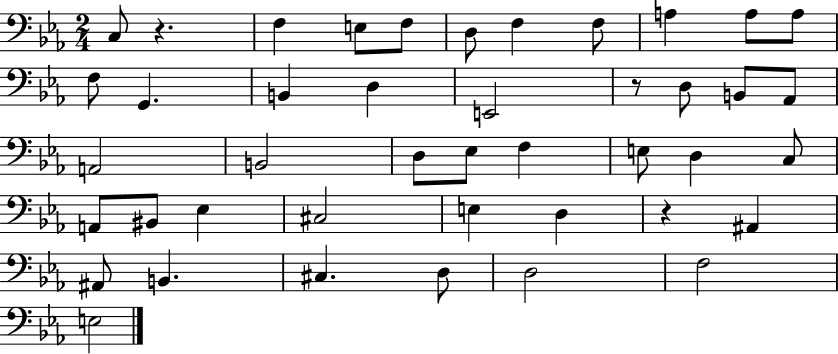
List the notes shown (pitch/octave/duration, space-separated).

C3/e R/q. F3/q E3/e F3/e D3/e F3/q F3/e A3/q A3/e A3/e F3/e G2/q. B2/q D3/q E2/h R/e D3/e B2/e Ab2/e A2/h B2/h D3/e Eb3/e F3/q E3/e D3/q C3/e A2/e B#2/e Eb3/q C#3/h E3/q D3/q R/q A#2/q A#2/e B2/q. C#3/q. D3/e D3/h F3/h E3/h